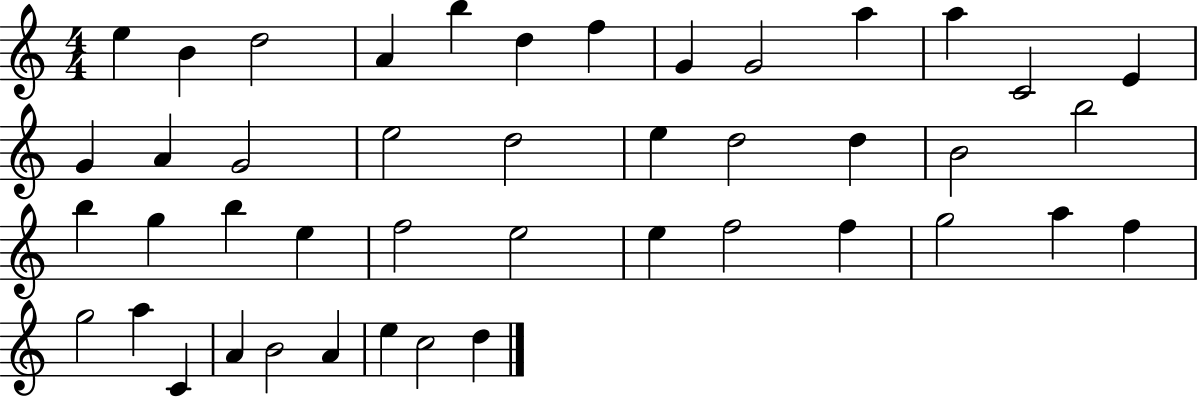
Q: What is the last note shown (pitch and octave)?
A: D5